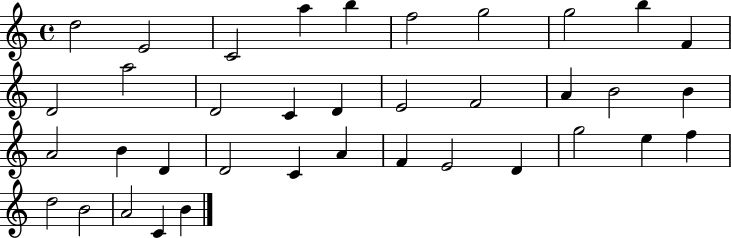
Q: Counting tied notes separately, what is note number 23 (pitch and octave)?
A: D4